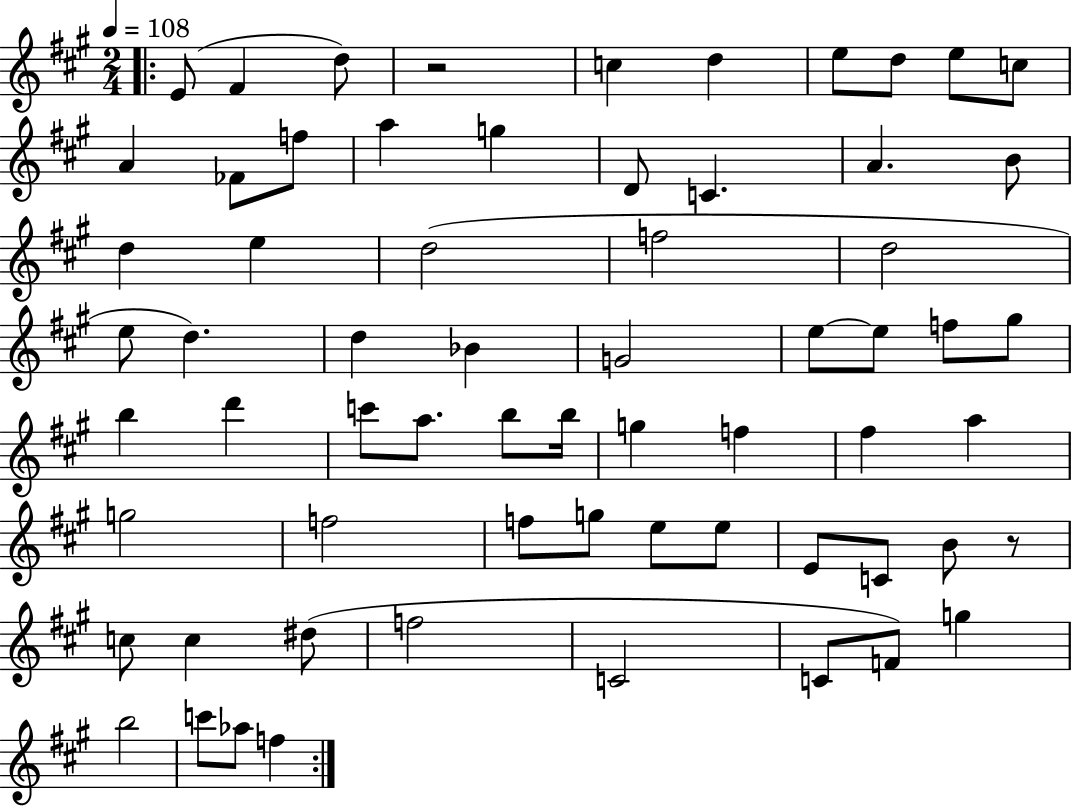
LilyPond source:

{
  \clef treble
  \numericTimeSignature
  \time 2/4
  \key a \major
  \tempo 4 = 108
  \repeat volta 2 { \bar ".|:" e'8( fis'4 d''8) | r2 | c''4 d''4 | e''8 d''8 e''8 c''8 | \break a'4 fes'8 f''8 | a''4 g''4 | d'8 c'4. | a'4. b'8 | \break d''4 e''4 | d''2( | f''2 | d''2 | \break e''8 d''4.) | d''4 bes'4 | g'2 | e''8~ e''8 f''8 gis''8 | \break b''4 d'''4 | c'''8 a''8. b''8 b''16 | g''4 f''4 | fis''4 a''4 | \break g''2 | f''2 | f''8 g''8 e''8 e''8 | e'8 c'8 b'8 r8 | \break c''8 c''4 dis''8( | f''2 | c'2 | c'8 f'8) g''4 | \break b''2 | c'''8 aes''8 f''4 | }
}